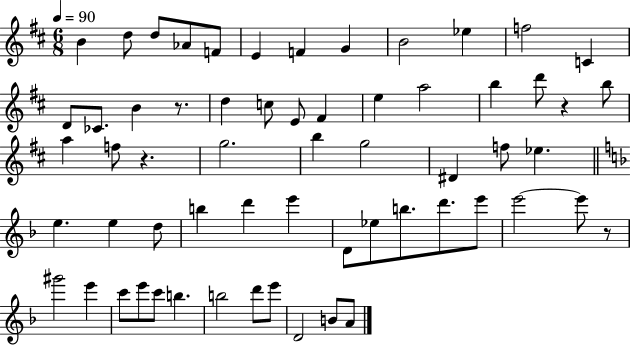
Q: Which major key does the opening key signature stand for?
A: D major